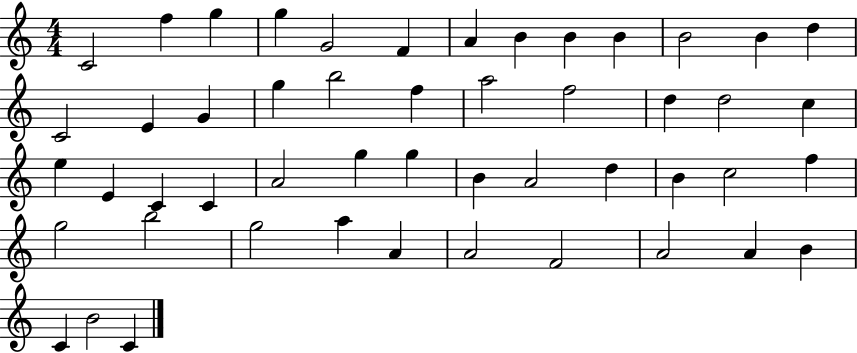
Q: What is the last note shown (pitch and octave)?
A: C4